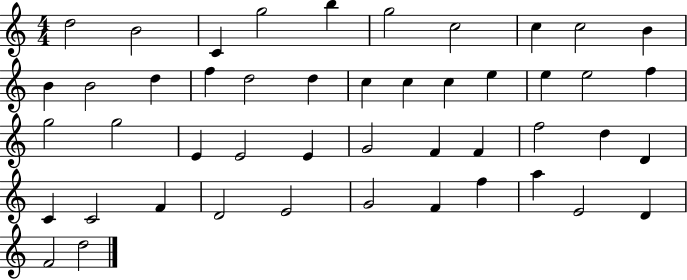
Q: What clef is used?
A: treble